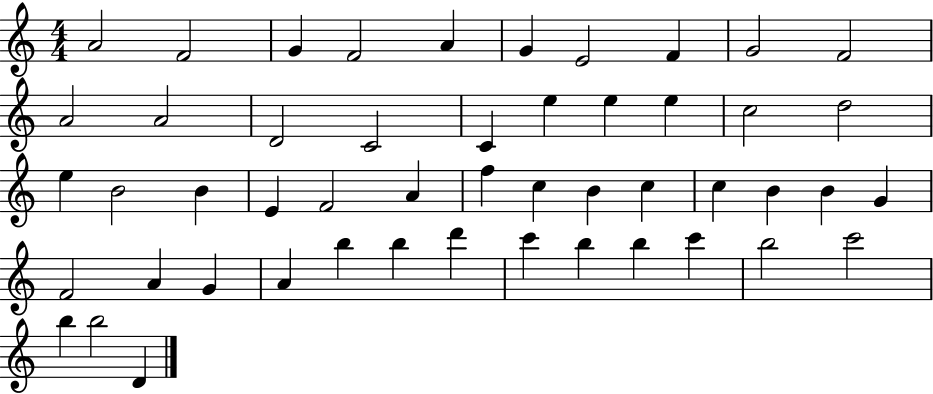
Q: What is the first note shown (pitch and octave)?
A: A4